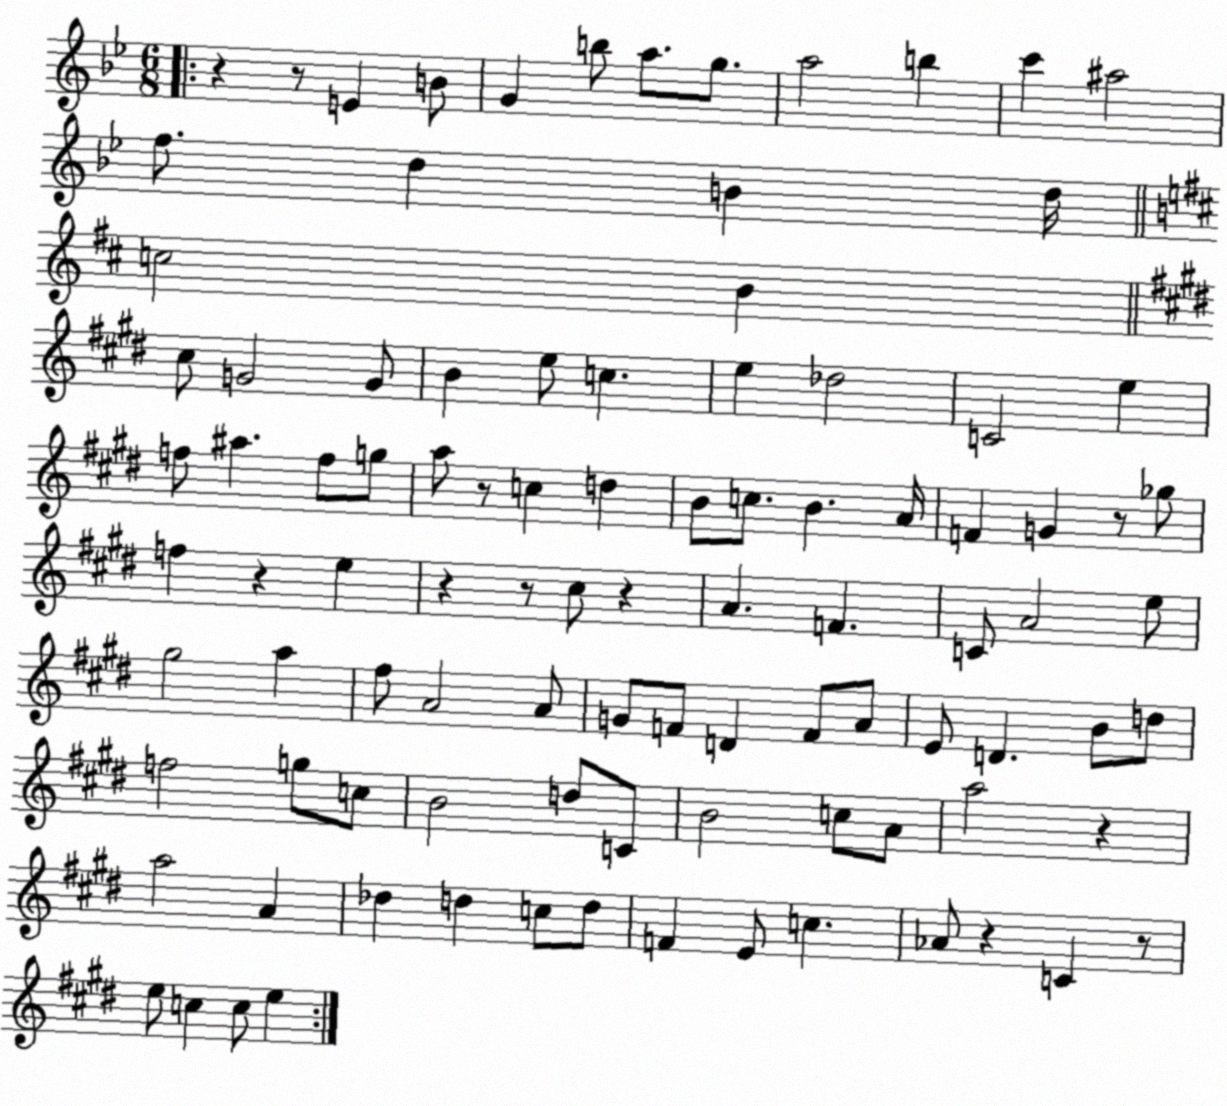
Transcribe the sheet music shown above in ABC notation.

X:1
T:
M:6/8
L:1/8
K:Bb
|: z2 z =E2 =B | G2 =b a3/2 g3/2 | a4 =b2 | c'2 ^a4 |
f3/2 d2 =B2 d/2 ||
K:Bm
=c4 B2 ||
K:E
c =G4 =G | B2 e =c3 | e2 _d4 | =C4 e2 |
=f ^a3 =f =g | a z =c2 =d2 | B =c3/2 B3 A/2 | =F2 =G2 z _g |
=f2 z2 e2 | z2 z c z2 | A3 =F3 | =C A4 e |
g4 a2 | f A4 A | =G =F =D2 =F A | E =D3 B =d |
=f4 =g =c | B4 =d =C | B4 =c A | a4 z2 |
a4 A2 | _d2 =d2 =c =d | =F2 E =c3 | _A z2 =C2 z |
e =c2 =c e2 :|